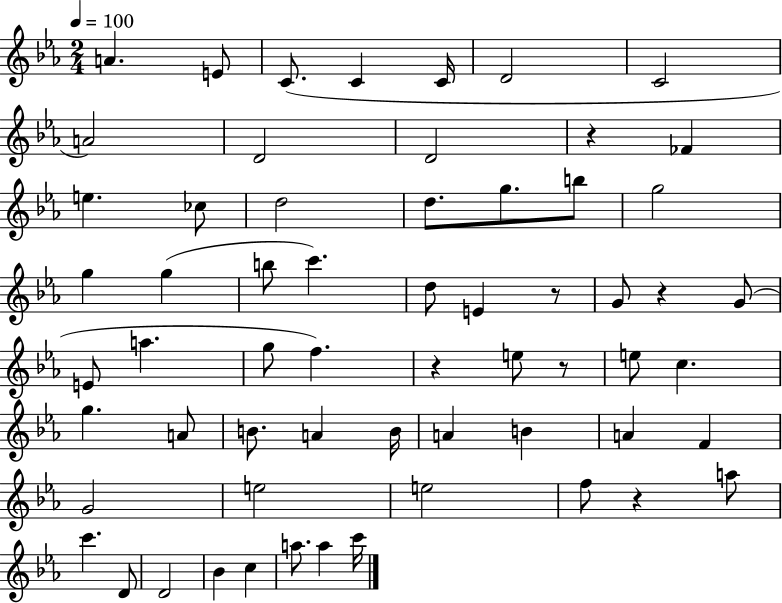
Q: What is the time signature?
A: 2/4